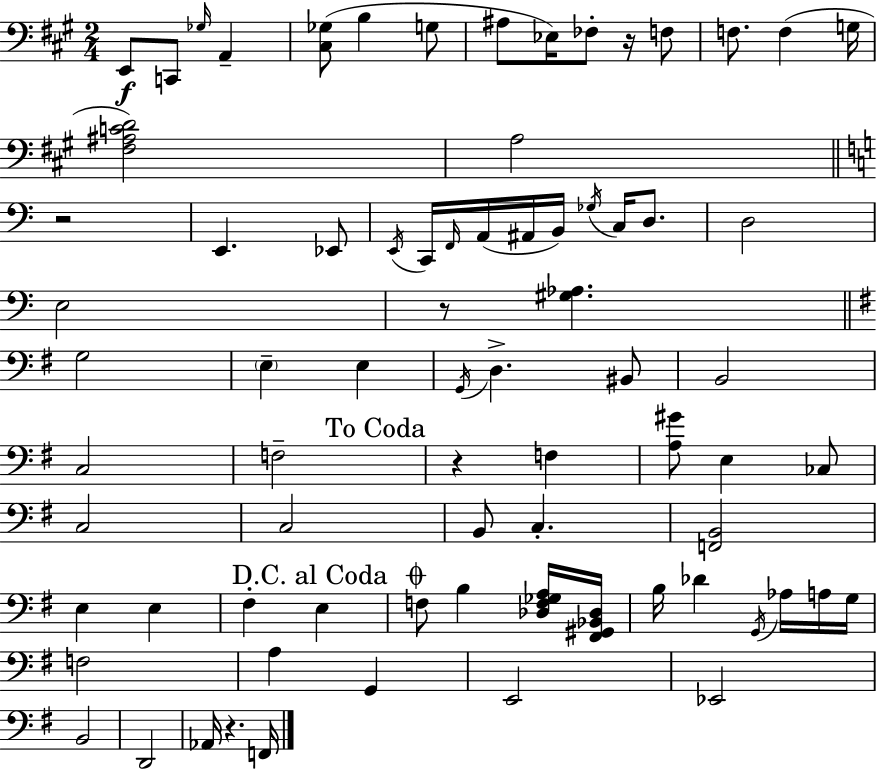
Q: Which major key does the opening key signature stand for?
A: A major